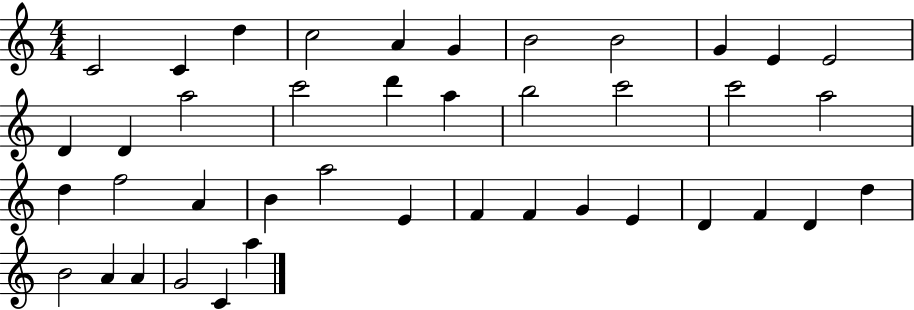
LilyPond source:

{
  \clef treble
  \numericTimeSignature
  \time 4/4
  \key c \major
  c'2 c'4 d''4 | c''2 a'4 g'4 | b'2 b'2 | g'4 e'4 e'2 | \break d'4 d'4 a''2 | c'''2 d'''4 a''4 | b''2 c'''2 | c'''2 a''2 | \break d''4 f''2 a'4 | b'4 a''2 e'4 | f'4 f'4 g'4 e'4 | d'4 f'4 d'4 d''4 | \break b'2 a'4 a'4 | g'2 c'4 a''4 | \bar "|."
}